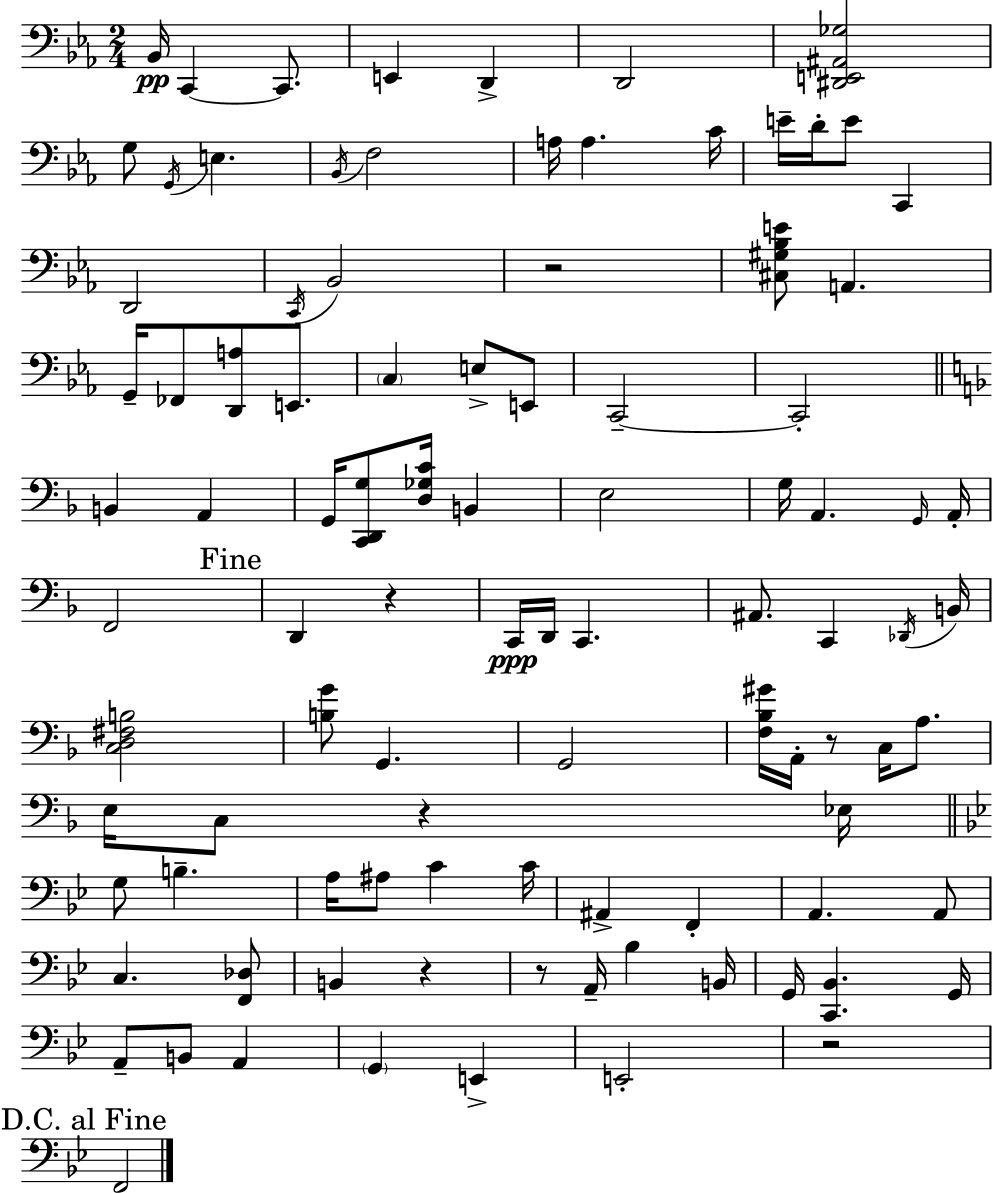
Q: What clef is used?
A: bass